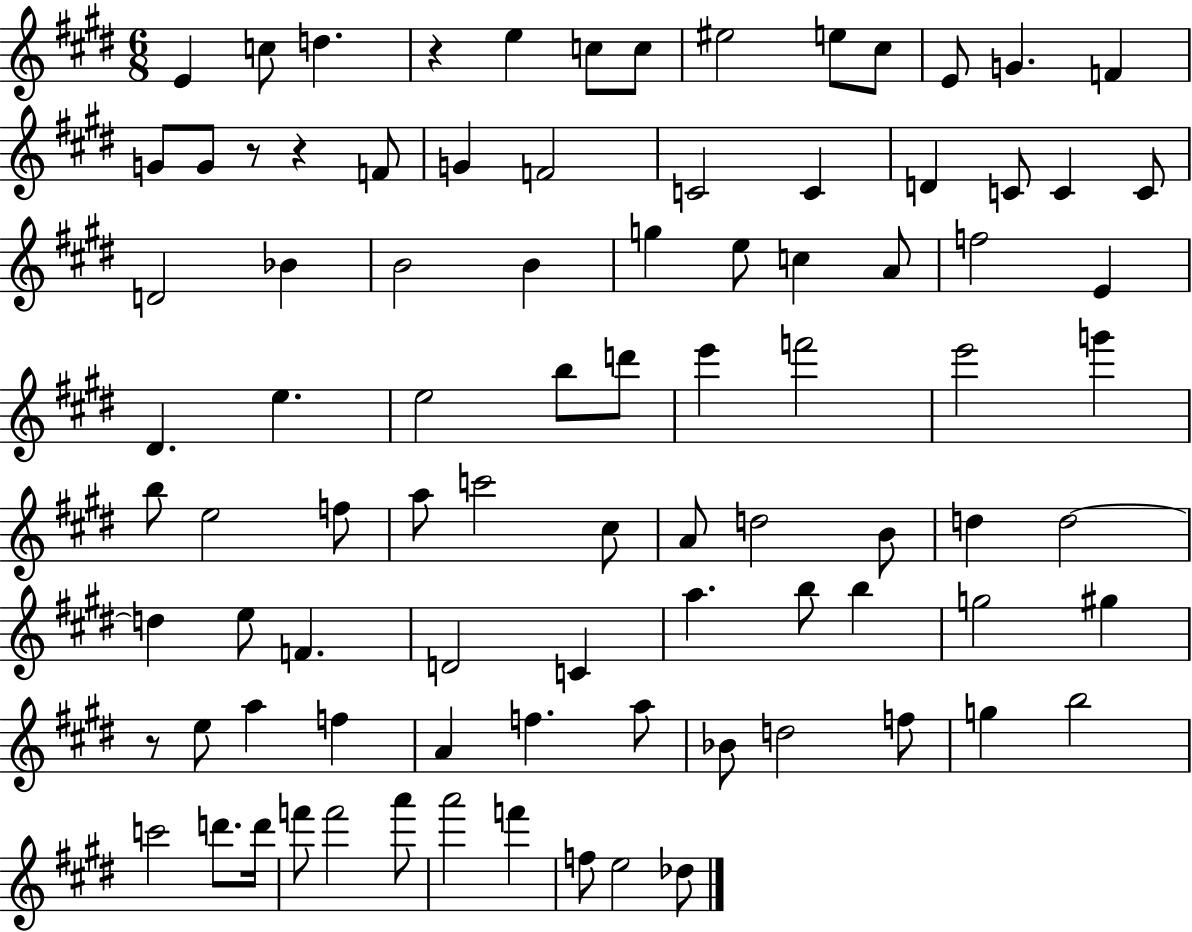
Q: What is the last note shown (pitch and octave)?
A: Db5